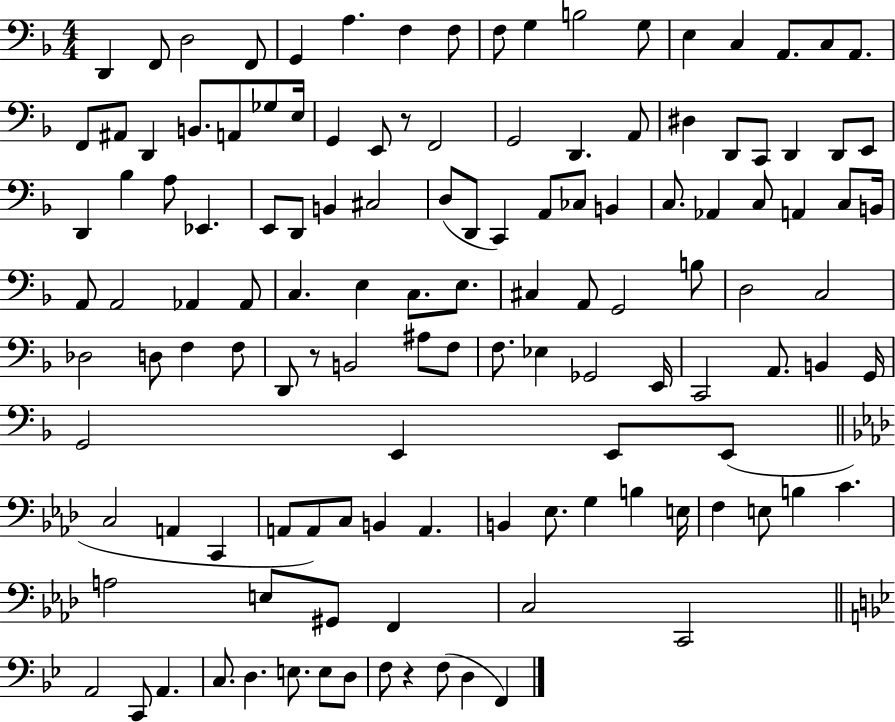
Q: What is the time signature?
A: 4/4